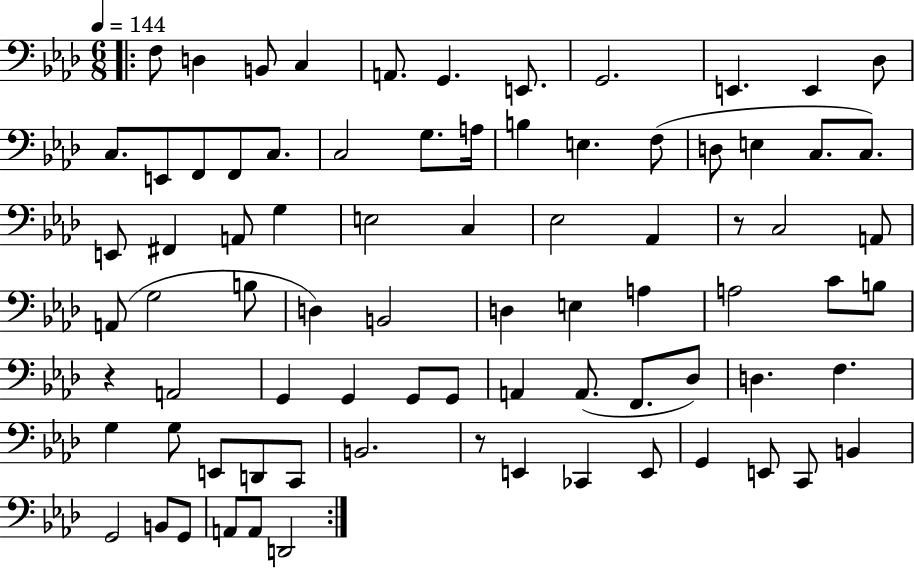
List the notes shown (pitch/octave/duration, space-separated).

F3/e D3/q B2/e C3/q A2/e. G2/q. E2/e. G2/h. E2/q. E2/q Db3/e C3/e. E2/e F2/e F2/e C3/e. C3/h G3/e. A3/s B3/q E3/q. F3/e D3/e E3/q C3/e. C3/e. E2/e F#2/q A2/e G3/q E3/h C3/q Eb3/h Ab2/q R/e C3/h A2/e A2/e G3/h B3/e D3/q B2/h D3/q E3/q A3/q A3/h C4/e B3/e R/q A2/h G2/q G2/q G2/e G2/e A2/q A2/e. F2/e. Db3/e D3/q. F3/q. G3/q G3/e E2/e D2/e C2/e B2/h. R/e E2/q Cb2/q E2/e G2/q E2/e C2/e B2/q G2/h B2/e G2/e A2/e A2/e D2/h